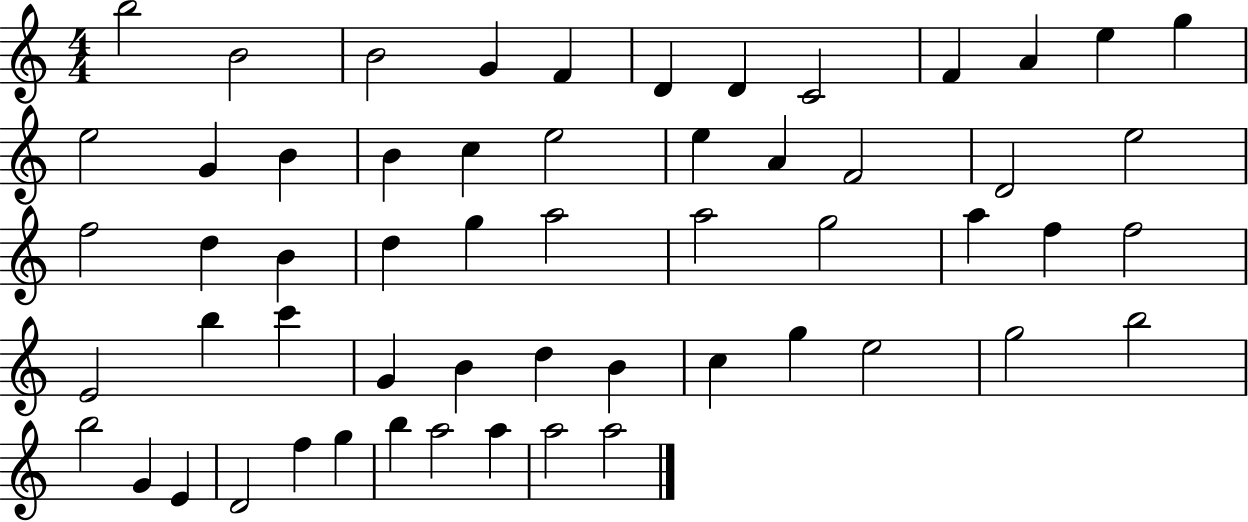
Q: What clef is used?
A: treble